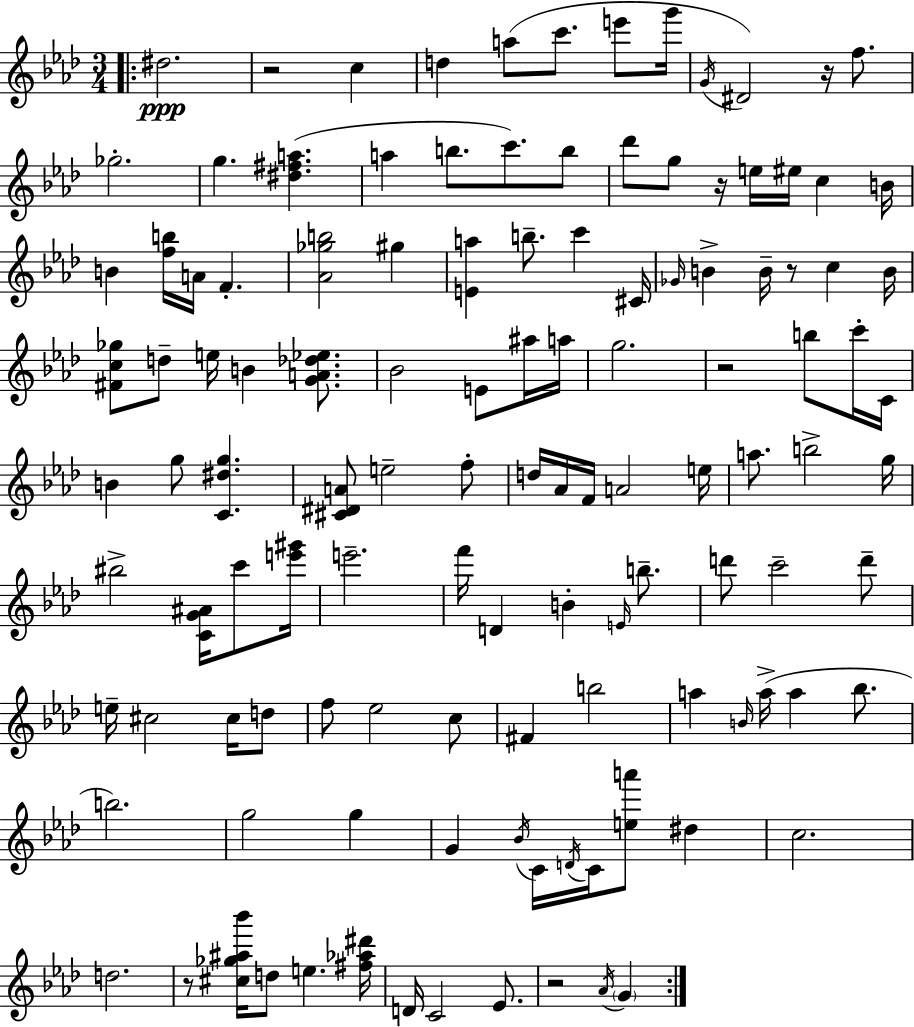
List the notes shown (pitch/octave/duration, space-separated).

D#5/h. R/h C5/q D5/q A5/e C6/e. E6/e G6/s {G4/s} D#4/h R/s F5/e. Gb5/h. G5/q. [D#5,F#5,A5]/q. A5/q B5/e. C6/e. B5/e Db6/e G5/e R/s E5/s E#5/s C5/q B4/s B4/q [F5,B5]/s A4/s F4/q. [Ab4,Gb5,B5]/h G#5/q [E4,A5]/q B5/e. C6/q C#4/s {Gb4/s} B4/q B4/s R/e C5/q B4/s [F#4,C5,Gb5]/e D5/e E5/s B4/q [G4,A4,Db5,Eb5]/e. Bb4/h E4/e A#5/s A5/s G5/h. R/h B5/e C6/s C4/s B4/q G5/e [C4,D#5,G5]/q. [C#4,D#4,A4]/e E5/h F5/e D5/s Ab4/s F4/s A4/h E5/s A5/e. B5/h G5/s B#5/h [C4,G4,A#4]/s C6/e [E6,G#6]/s E6/h. F6/s D4/q B4/q {E4/s} B5/e. D6/e C6/h D6/e E5/s C#5/h C#5/s D5/e F5/e Eb5/h C5/e F#4/q B5/h A5/q {B4/s} A5/s A5/q Bb5/e. B5/h. G5/h G5/q G4/q {Bb4/s} C4/s {D4/s} C4/s [E5,A6]/e D#5/q C5/h. D5/h. R/e [C#5,Gb5,A#5,Bb6]/s D5/e E5/q. [F#5,Ab5,D#6]/s D4/s C4/h Eb4/e. R/h {Ab4/s} G4/q